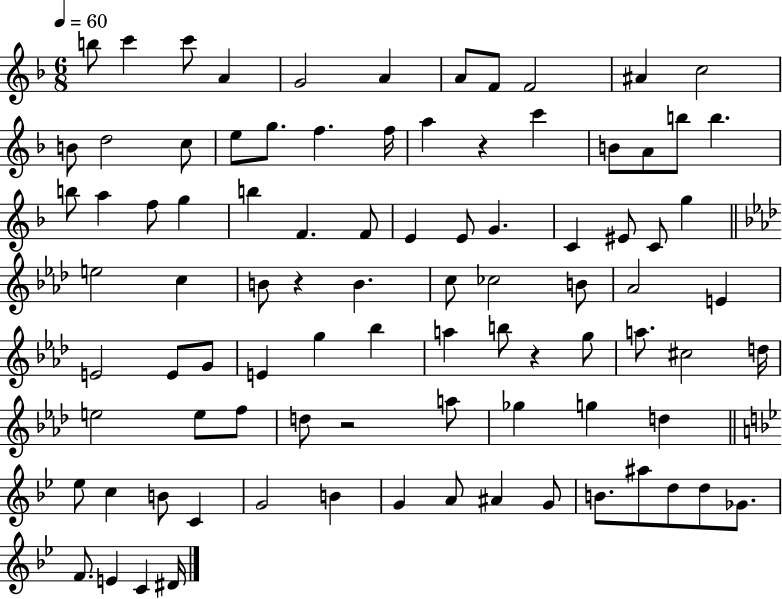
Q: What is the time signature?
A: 6/8